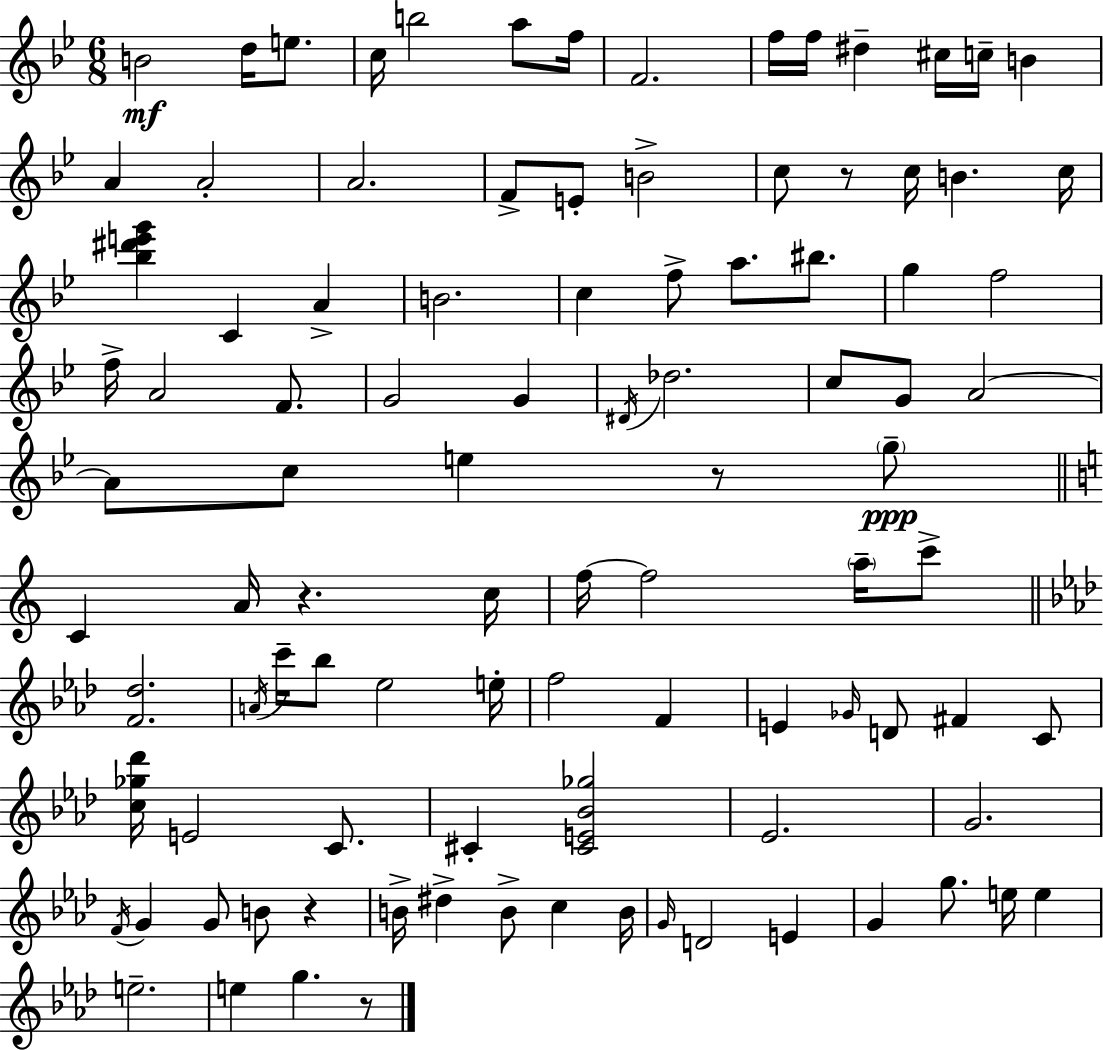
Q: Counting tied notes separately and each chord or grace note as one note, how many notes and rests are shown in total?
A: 99